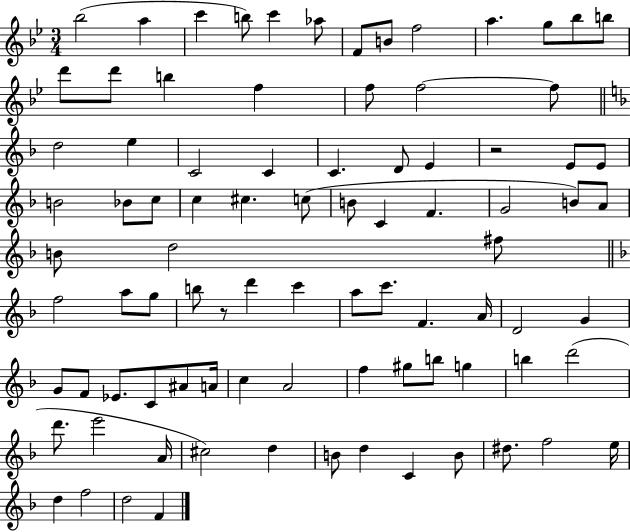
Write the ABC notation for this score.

X:1
T:
M:3/4
L:1/8
K:Bb
(b4 a2 | c'2 =b) c'2 _a | F =B f4 | a3 g b =b |
d' d' =b2 f2 | f f4- f ||
K:F
d4 e2 | C4 C2 | C3 D E2 | z4 E E |
=B4 _B c | c2 ^c3 (=c | =B C2 F3 | G4 =B) A |
=B d4 ^f ||
K:F
f4 a g | =b z d'2 c'2 | a c'3/2 F3 A/2 | D4 G2 |
G F _E3/2 C ^A =A/2 | c2 A4 | f2 ^g =b =g2 | =b2 (d'4 |
d'3/2 e'4 A/2 | ^c4) d2 | =B d2 C2 =B | ^d3/2 f4 e/2 |
d2 f4 | d4 F2 |]